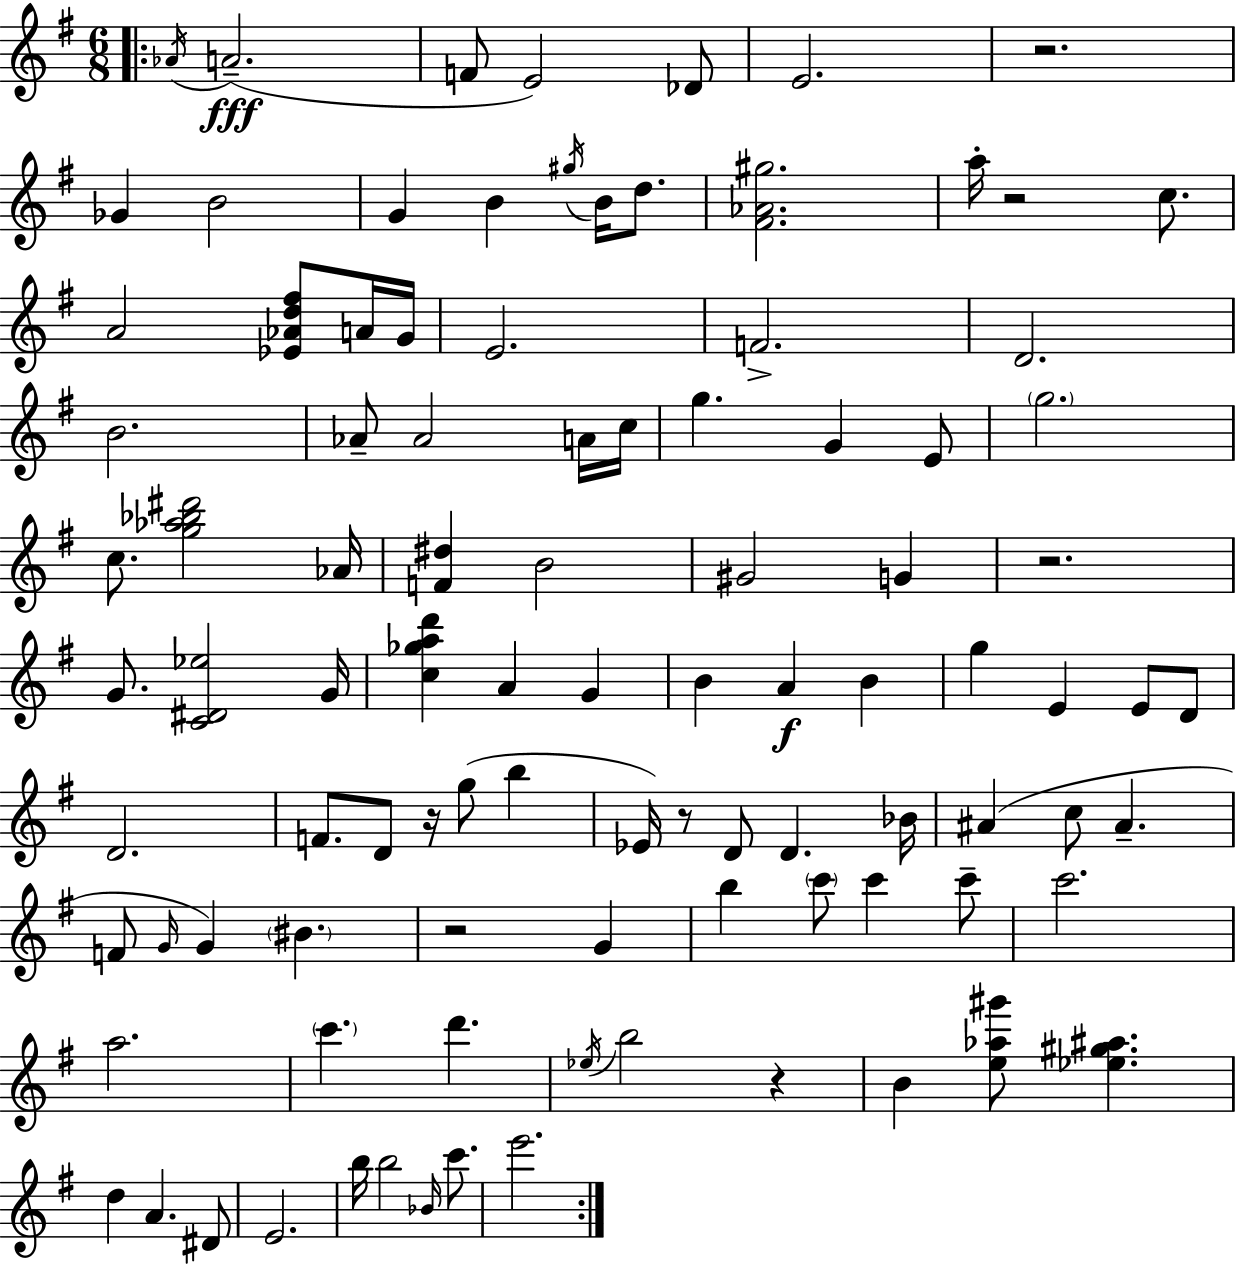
{Ab4/s} A4/h. F4/e E4/h Db4/e E4/h. R/h. Gb4/q B4/h G4/q B4/q {G#5/s} B4/s D5/e. [F#4,Ab4,G#5]/h. A5/s R/h C5/e. A4/h [Eb4,Ab4,D5,F#5]/e A4/s G4/s E4/h. F4/h. D4/h. B4/h. Ab4/e Ab4/h A4/s C5/s G5/q. G4/q E4/e G5/h. C5/e. [G5,Ab5,Bb5,D#6]/h Ab4/s [F4,D#5]/q B4/h G#4/h G4/q R/h. G4/e. [C4,D#4,Eb5]/h G4/s [C5,Gb5,A5,D6]/q A4/q G4/q B4/q A4/q B4/q G5/q E4/q E4/e D4/e D4/h. F4/e. D4/e R/s G5/e B5/q Eb4/s R/e D4/e D4/q. Bb4/s A#4/q C5/e A#4/q. F4/e {G4/s} G4/q B#4/q. R/h G4/q B5/q C6/e C6/q C6/e C6/h. A5/h. C6/q. D6/q. {Eb5/s} B5/h R/q B4/q [E5,Ab5,G#6]/e [Eb5,G#5,A#5]/q. D5/q A4/q. D#4/e E4/h. B5/s B5/h {Bb4/s} C6/e. E6/h.